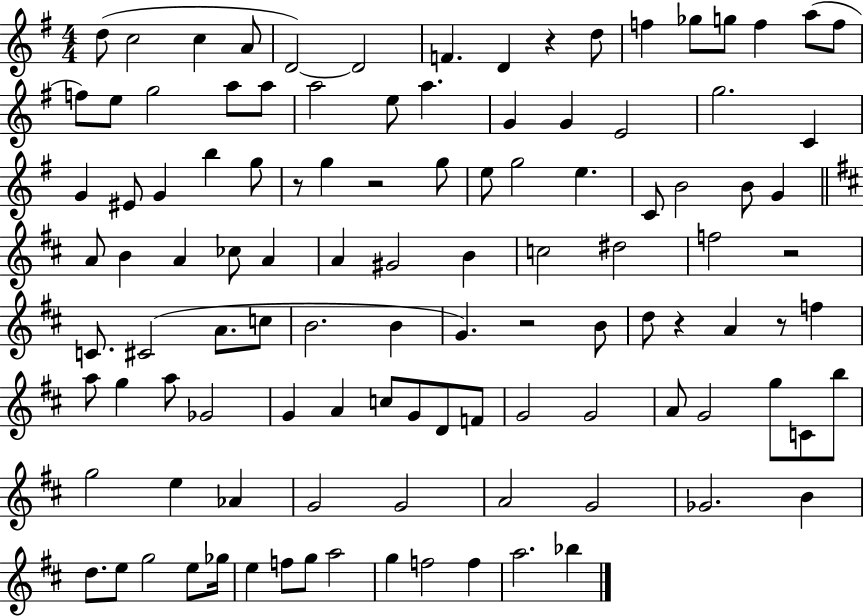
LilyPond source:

{
  \clef treble
  \numericTimeSignature
  \time 4/4
  \key g \major
  d''8( c''2 c''4 a'8 | d'2~) d'2 | f'4. d'4 r4 d''8 | f''4 ges''8 g''8 f''4 a''8( f''8 | \break f''8) e''8 g''2 a''8 a''8 | a''2 e''8 a''4. | g'4 g'4 e'2 | g''2. c'4 | \break g'4 eis'8 g'4 b''4 g''8 | r8 g''4 r2 g''8 | e''8 g''2 e''4. | c'8 b'2 b'8 g'4 | \break \bar "||" \break \key d \major a'8 b'4 a'4 ces''8 a'4 | a'4 gis'2 b'4 | c''2 dis''2 | f''2 r2 | \break c'8. cis'2( a'8. c''8 | b'2. b'4 | g'4.) r2 b'8 | d''8 r4 a'4 r8 f''4 | \break a''8 g''4 a''8 ges'2 | g'4 a'4 c''8 g'8 d'8 f'8 | g'2 g'2 | a'8 g'2 g''8 c'8 b''8 | \break g''2 e''4 aes'4 | g'2 g'2 | a'2 g'2 | ges'2. b'4 | \break d''8. e''8 g''2 e''8 ges''16 | e''4 f''8 g''8 a''2 | g''4 f''2 f''4 | a''2. bes''4 | \break \bar "|."
}